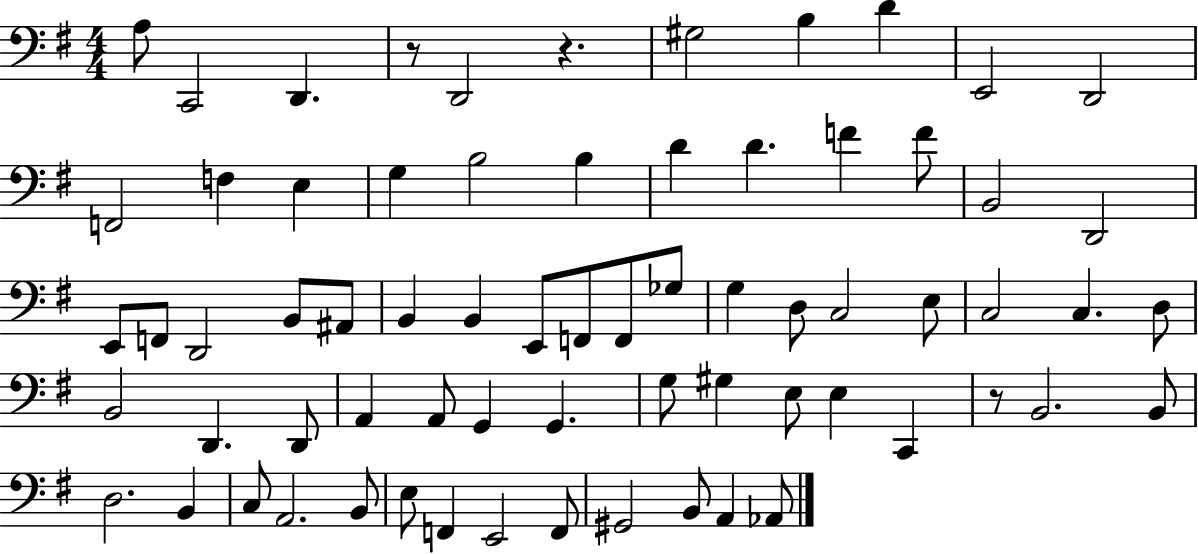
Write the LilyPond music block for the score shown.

{
  \clef bass
  \numericTimeSignature
  \time 4/4
  \key g \major
  a8 c,2 d,4. | r8 d,2 r4. | gis2 b4 d'4 | e,2 d,2 | \break f,2 f4 e4 | g4 b2 b4 | d'4 d'4. f'4 f'8 | b,2 d,2 | \break e,8 f,8 d,2 b,8 ais,8 | b,4 b,4 e,8 f,8 f,8 ges8 | g4 d8 c2 e8 | c2 c4. d8 | \break b,2 d,4. d,8 | a,4 a,8 g,4 g,4. | g8 gis4 e8 e4 c,4 | r8 b,2. b,8 | \break d2. b,4 | c8 a,2. b,8 | e8 f,4 e,2 f,8 | gis,2 b,8 a,4 aes,8 | \break \bar "|."
}